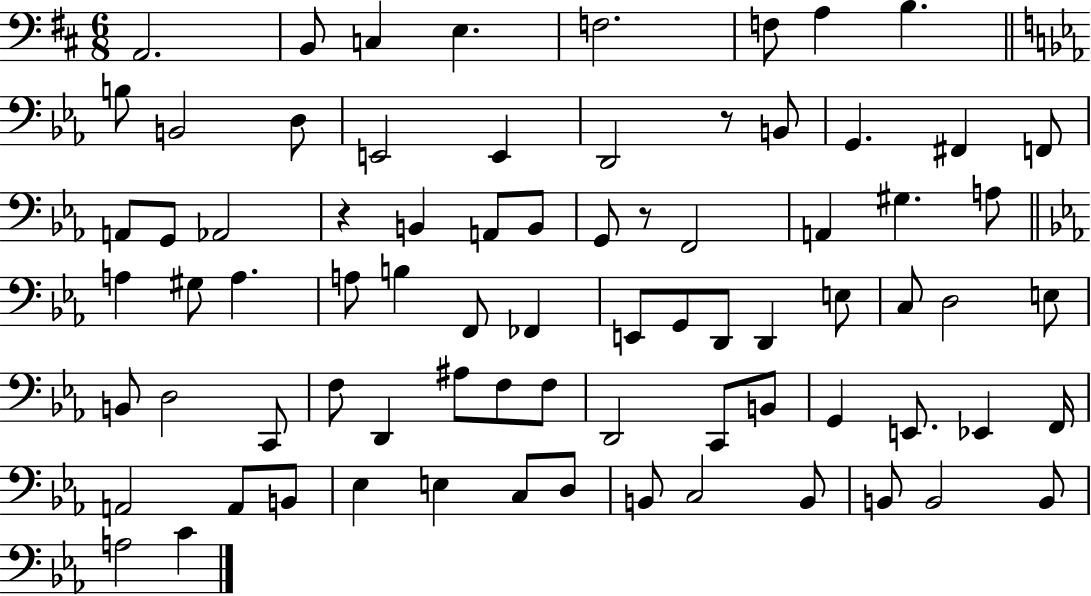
{
  \clef bass
  \numericTimeSignature
  \time 6/8
  \key d \major
  a,2. | b,8 c4 e4. | f2. | f8 a4 b4. | \break \bar "||" \break \key ees \major b8 b,2 d8 | e,2 e,4 | d,2 r8 b,8 | g,4. fis,4 f,8 | \break a,8 g,8 aes,2 | r4 b,4 a,8 b,8 | g,8 r8 f,2 | a,4 gis4. a8 | \break \bar "||" \break \key c \minor a4 gis8 a4. | a8 b4 f,8 fes,4 | e,8 g,8 d,8 d,4 e8 | c8 d2 e8 | \break b,8 d2 c,8 | f8 d,4 ais8 f8 f8 | d,2 c,8 b,8 | g,4 e,8. ees,4 f,16 | \break a,2 a,8 b,8 | ees4 e4 c8 d8 | b,8 c2 b,8 | b,8 b,2 b,8 | \break a2 c'4 | \bar "|."
}